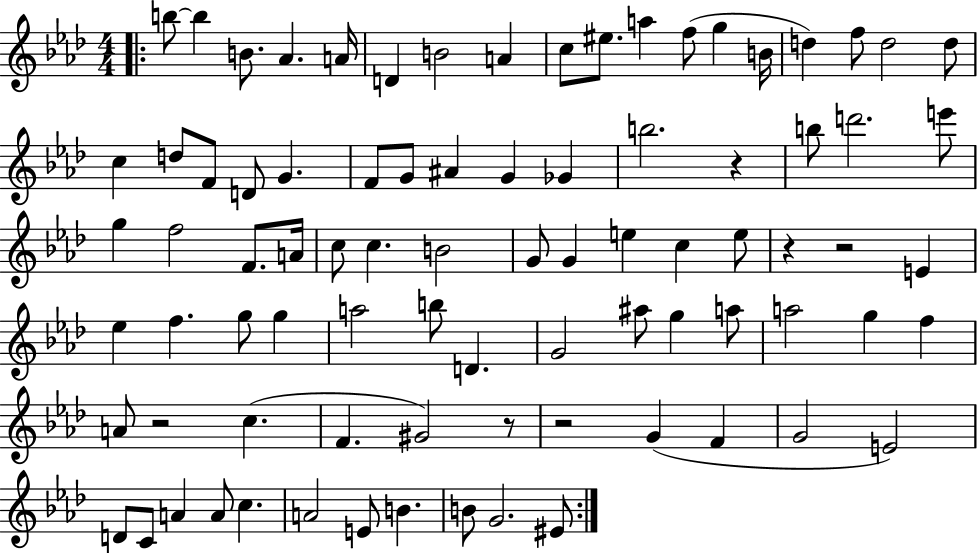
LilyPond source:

{
  \clef treble
  \numericTimeSignature
  \time 4/4
  \key aes \major
  \repeat volta 2 { \bar ".|:" b''8~ b''4 b'8. aes'4. a'16 | d'4 b'2 a'4 | c''8 eis''8. a''4 f''8( g''4 b'16 | d''4) f''8 d''2 d''8 | \break c''4 d''8 f'8 d'8 g'4. | f'8 g'8 ais'4 g'4 ges'4 | b''2. r4 | b''8 d'''2. e'''8 | \break g''4 f''2 f'8. a'16 | c''8 c''4. b'2 | g'8 g'4 e''4 c''4 e''8 | r4 r2 e'4 | \break ees''4 f''4. g''8 g''4 | a''2 b''8 d'4. | g'2 ais''8 g''4 a''8 | a''2 g''4 f''4 | \break a'8 r2 c''4.( | f'4. gis'2) r8 | r2 g'4( f'4 | g'2 e'2) | \break d'8 c'8 a'4 a'8 c''4. | a'2 e'8 b'4. | b'8 g'2. eis'8 | }
}